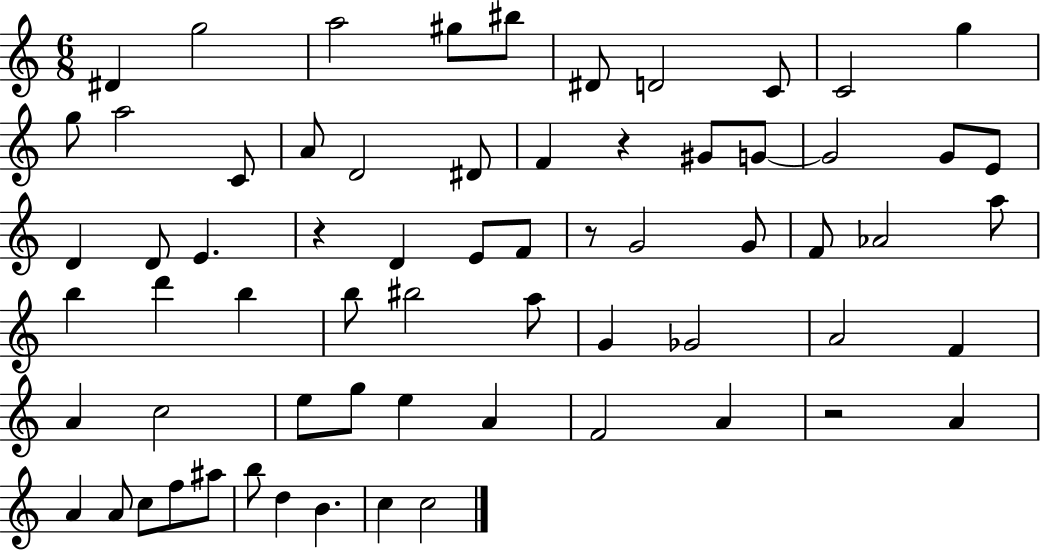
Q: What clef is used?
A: treble